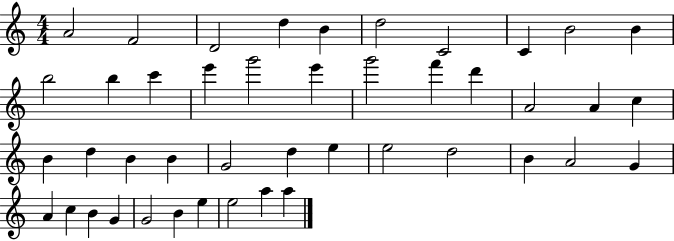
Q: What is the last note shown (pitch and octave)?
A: A5